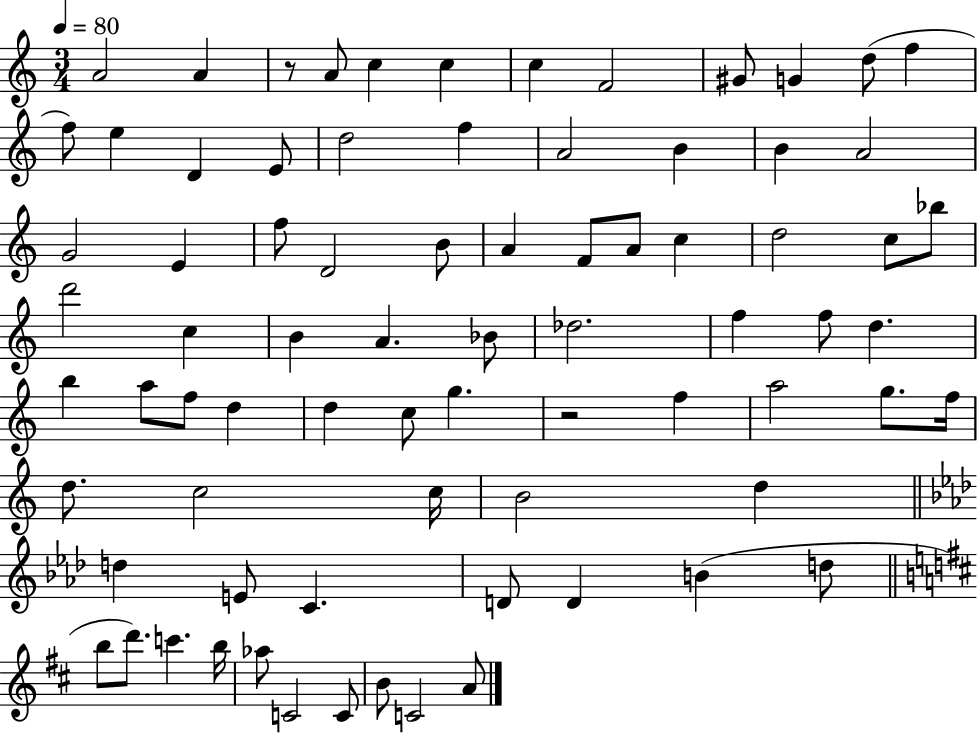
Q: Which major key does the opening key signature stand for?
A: C major